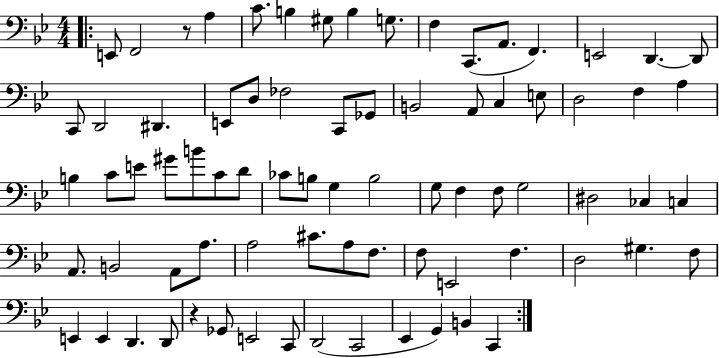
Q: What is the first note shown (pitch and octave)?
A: E2